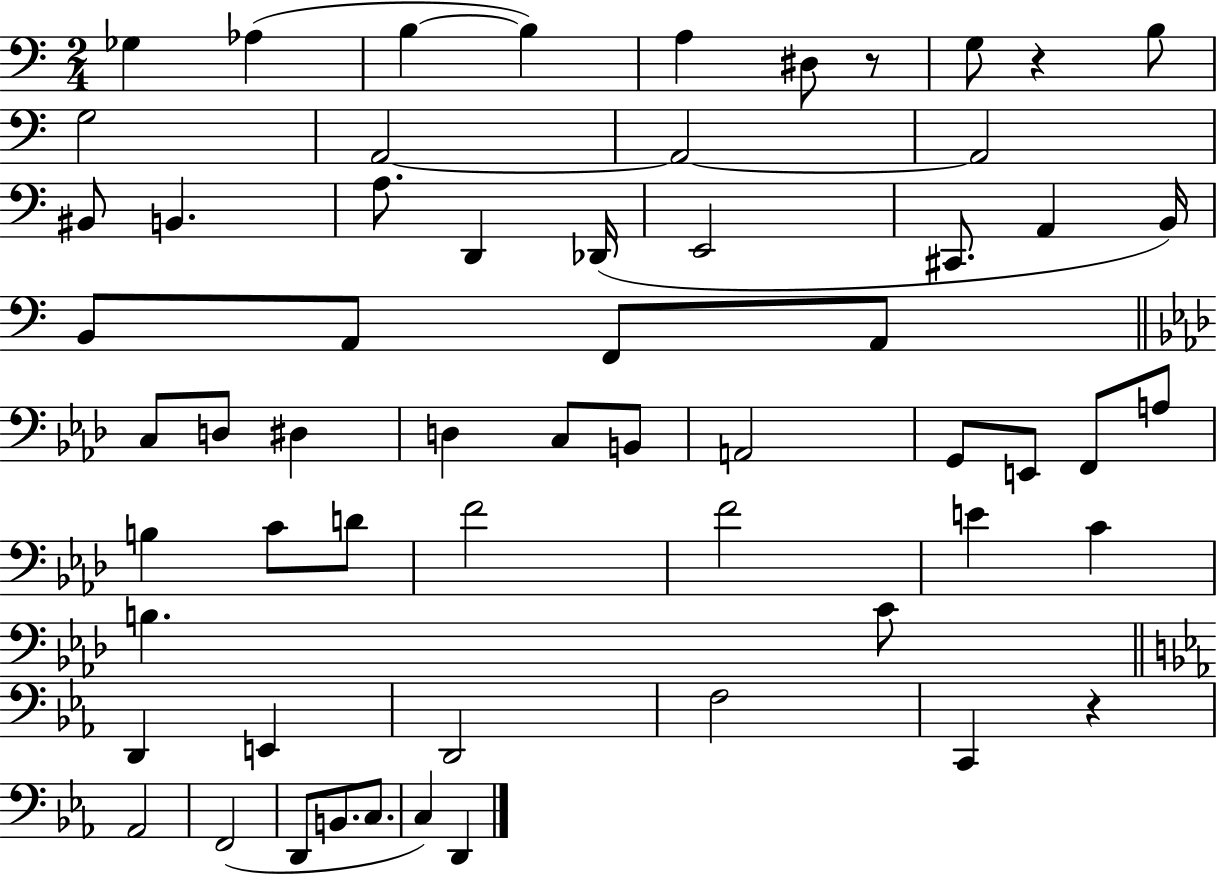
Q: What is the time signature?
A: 2/4